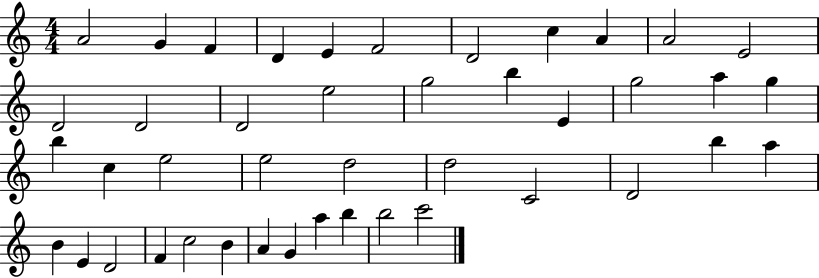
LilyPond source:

{
  \clef treble
  \numericTimeSignature
  \time 4/4
  \key c \major
  a'2 g'4 f'4 | d'4 e'4 f'2 | d'2 c''4 a'4 | a'2 e'2 | \break d'2 d'2 | d'2 e''2 | g''2 b''4 e'4 | g''2 a''4 g''4 | \break b''4 c''4 e''2 | e''2 d''2 | d''2 c'2 | d'2 b''4 a''4 | \break b'4 e'4 d'2 | f'4 c''2 b'4 | a'4 g'4 a''4 b''4 | b''2 c'''2 | \break \bar "|."
}